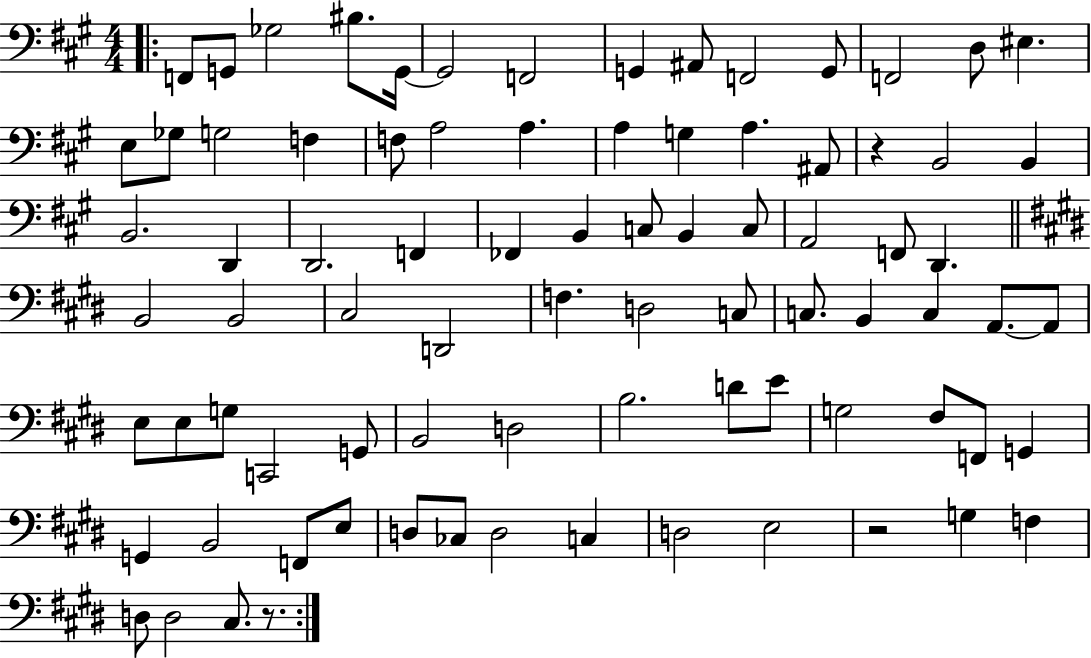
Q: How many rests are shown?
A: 3